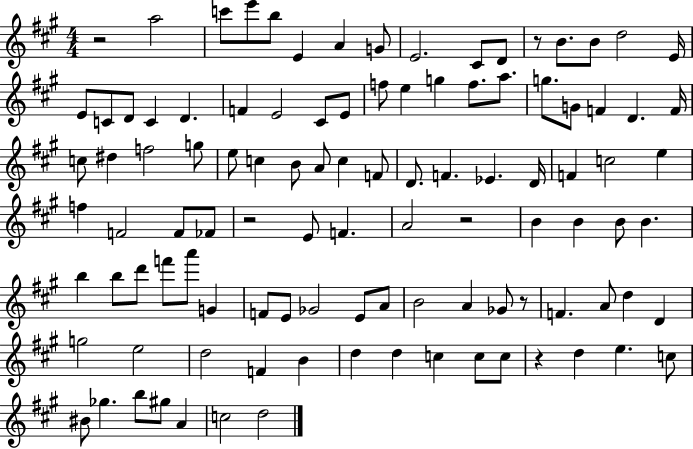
X:1
T:
M:4/4
L:1/8
K:A
z4 a4 | =c' e' b E2 A2 =G | E6 C D | z B3/2 B d4 E/2 |
E =C D =C2 D3 | =F2 E4 C E | =f e2 =g2 =f3/2 a3/2 | =g3/2 =G =F2 D3 =F/2 |
=c ^d2 =f4 =g | e =c2 B A =c2 =F | D3/2 =F3 _E3 D/2 | =F2 =c4 e2 |
=f2 =F4 =F _F | z4 E =F3 | A4 z4 | B2 B2 B B3 |
b2 b d' =f' a' =G2 | =F E _G4 E A | B4 A2 _G z | =F3 A d2 D2 |
=g4 e4 | d4 =F2 B2 | d2 d2 =c2 =c =c | z2 d2 e3 =c |
^B _g3 =b ^g A2 | =c4 d4 |]